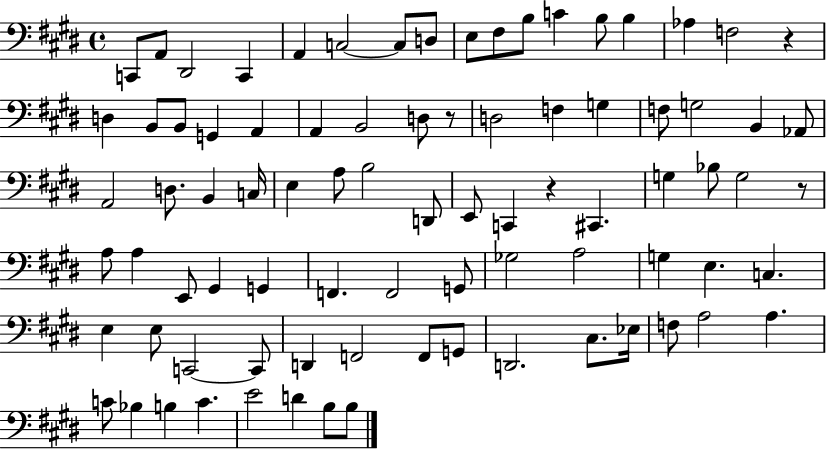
{
  \clef bass
  \time 4/4
  \defaultTimeSignature
  \key e \major
  c,8 a,8 dis,2 c,4 | a,4 c2~ c8 d8 | e8 fis8 b8 c'4 b8 b4 | aes4 f2 r4 | \break d4 b,8 b,8 g,4 a,4 | a,4 b,2 d8 r8 | d2 f4 g4 | f8 g2 b,4 aes,8 | \break a,2 d8. b,4 c16 | e4 a8 b2 d,8 | e,8 c,4 r4 cis,4. | g4 bes8 g2 r8 | \break a8 a4 e,8 gis,4 g,4 | f,4. f,2 g,8 | ges2 a2 | g4 e4. c4. | \break e4 e8 c,2~ c,8 | d,4 f,2 f,8 g,8 | d,2. cis8. ees16 | f8 a2 a4. | \break c'8 bes4 b4 c'4. | e'2 d'4 b8 b8 | \bar "|."
}